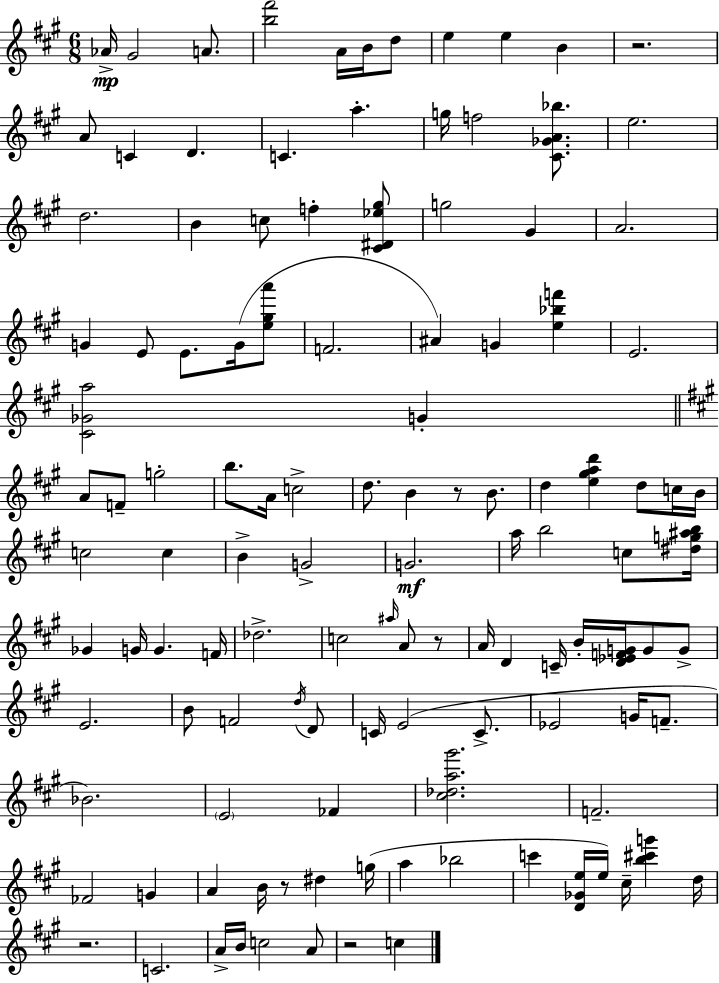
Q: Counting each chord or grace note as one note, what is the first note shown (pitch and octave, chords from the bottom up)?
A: Ab4